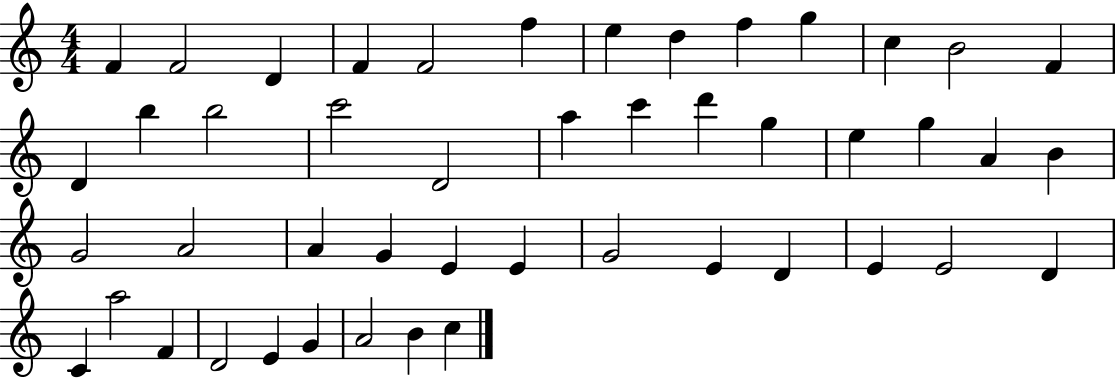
{
  \clef treble
  \numericTimeSignature
  \time 4/4
  \key c \major
  f'4 f'2 d'4 | f'4 f'2 f''4 | e''4 d''4 f''4 g''4 | c''4 b'2 f'4 | \break d'4 b''4 b''2 | c'''2 d'2 | a''4 c'''4 d'''4 g''4 | e''4 g''4 a'4 b'4 | \break g'2 a'2 | a'4 g'4 e'4 e'4 | g'2 e'4 d'4 | e'4 e'2 d'4 | \break c'4 a''2 f'4 | d'2 e'4 g'4 | a'2 b'4 c''4 | \bar "|."
}